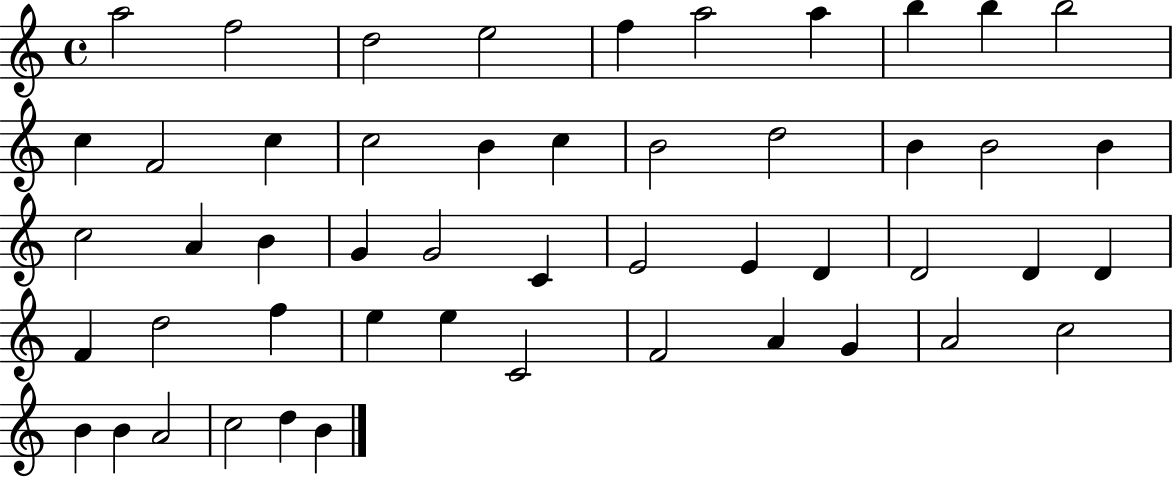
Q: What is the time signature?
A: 4/4